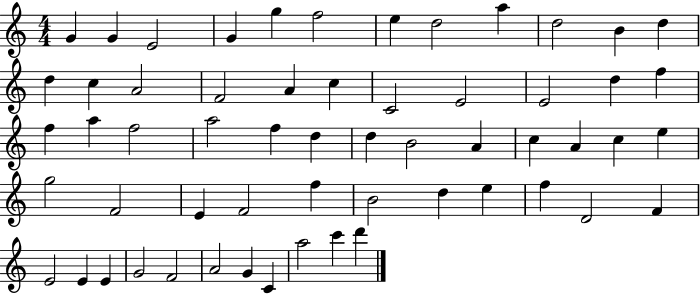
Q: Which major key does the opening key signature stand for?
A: C major